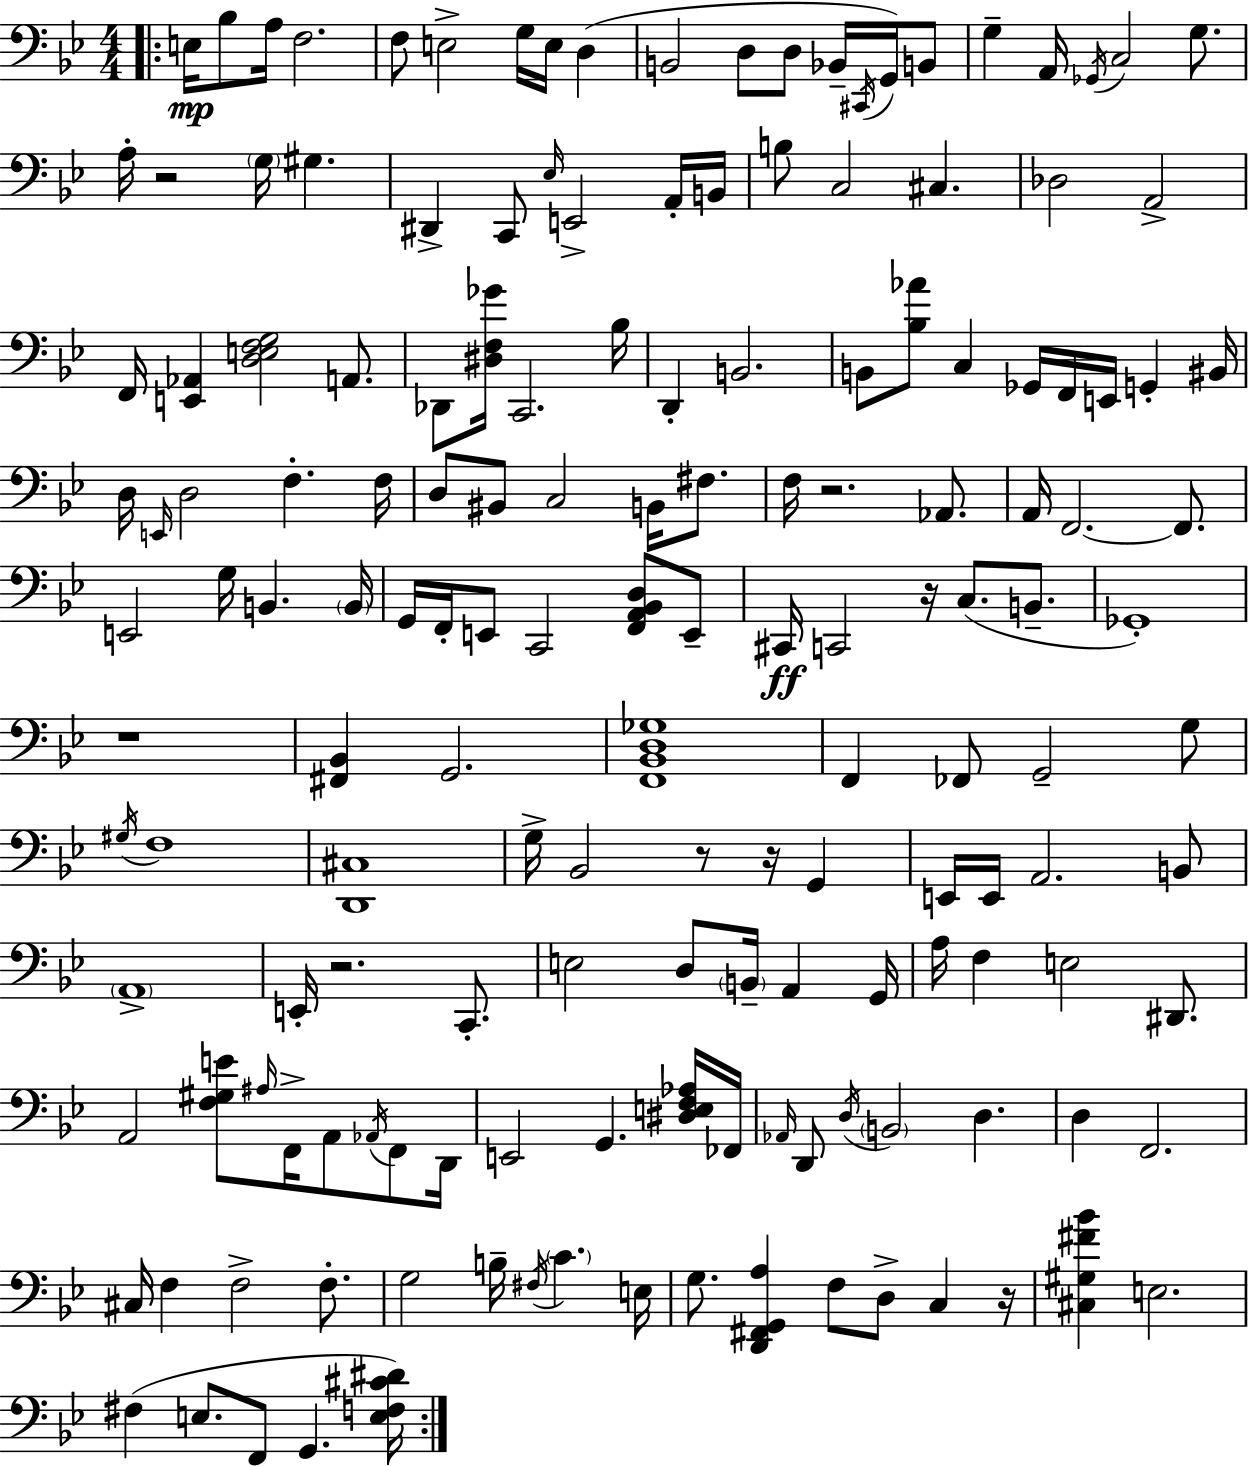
X:1
T:
M:4/4
L:1/8
K:Bb clef=bass
|: !mp!=E,/2 B, A,/2 F,6 | F, !accent!=E,4 G,/2 =E,/2 (D,2 | =B,,4 D, D, !tenuto!_B,,/2 {/^C,,/2} G,,/2) =B,, | !tenuto!G,2 A,,/2 {/_G,,/2} C,4 =G,3/2 |
.A,/2 z4 G,/2 ^G,3 | !accent!^D,,2 C,, {E,/2} !accent!=E,,4 .A,,/2 =B,,/2 | =B, C,4 ^C,3 | _D,4 !accent!A,,4 |
F,,/2 [=E,,_A,,]2 [D,=E,F,G,]4 =A,,3/2 | _D,, [^D,F,_G]/2 C,,6 B,/2 | .D,,2 =B,,6 | =B,, [_B,_A] C,2 _G,,/2 F,,/2 =E,,/2 .=G,,2 ^B,,/2 |
D,/2 {=E,,/2} D,4 .F,3 F,/2 | D, ^B,, C,4 =B,,/2 ^F,3/2 | F,/2 z6 _A,,3/2 | A,,/2 F,,6- F,,3/2 |
=E,,4 G,/2 =B,,3 =B,,/2 | G,,/2 .F,,/2 =E,, C,,4 [F,,A,,B,,D,] !tenuto!=E,, | !ff!^C,,/2 =C,,4 z/2 (=C,3/2 !tenuto!=B,,3/2 | ._G,,8) |
z8 | [^F,,B,,]2 G,,6 | [F,,B,,D,_G,]8 | F,,2 _F,, !tenuto!G,,4 G, |
{/^G,/2} F,8 | [D,,^C,]8 | !accent!G,/2 B,,4 z z/2 G,,2 | =E,,/2 =E,,/2 A,,6 =B,, |
!accent!A,,8 | .=E,,/2 z6 .C,,3/2 | =E,4 D, !tenuto!=B,,/2 A,,2 G,,/2 | A,/2 F,2 =E,4 ^D,,3/2 |
A,,4 [F,^G,=E] {^A,/2} !accent!F,,/2 =A,, {/_A,,/2} F,, D,,/2 | =E,,4 G,,3 [^D,=E,F,_A,]/2 _F,,/2 | {_A,,/2} D,, {/D,/2} =B,,4 D,3 | D,2 F,,6 |
^C,/2 F,2 !accent!F,4 .F,3/2 | G,4 !tenuto!=B,/2 {/^F,/2} C3 =E,/2 | G,3/2 [D,,^F,,G,,A,]2 =F, !accent!D, C,2 z/2 | [^C,^G,^FB]2 =E,6 |
(^F,2 =E,3/2 =F,, G,,3 [=E,=F,^C^D]/2) :|